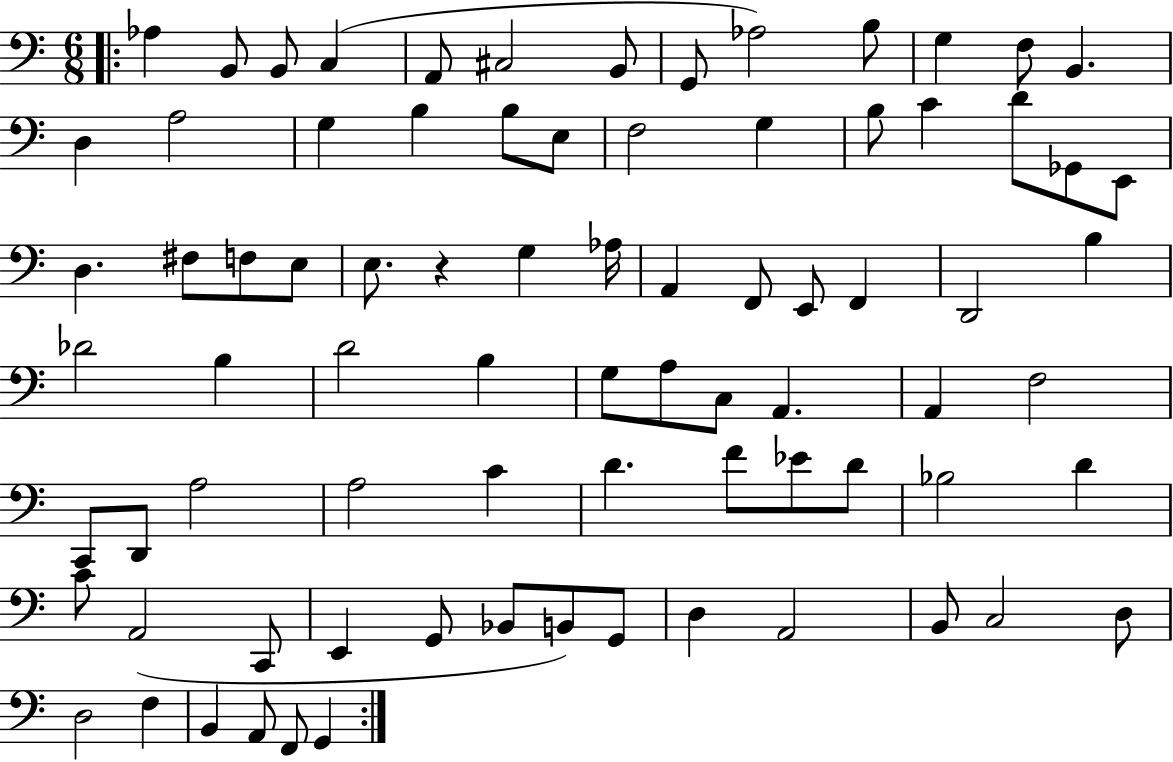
Ab3/q B2/e B2/e C3/q A2/e C#3/h B2/e G2/e Ab3/h B3/e G3/q F3/e B2/q. D3/q A3/h G3/q B3/q B3/e E3/e F3/h G3/q B3/e C4/q D4/e Gb2/e E2/e D3/q. F#3/e F3/e E3/e E3/e. R/q G3/q Ab3/s A2/q F2/e E2/e F2/q D2/h B3/q Db4/h B3/q D4/h B3/q G3/e A3/e C3/e A2/q. A2/q F3/h C2/e D2/e A3/h A3/h C4/q D4/q. F4/e Eb4/e D4/e Bb3/h D4/q C4/e A2/h C2/e E2/q G2/e Bb2/e B2/e G2/e D3/q A2/h B2/e C3/h D3/e D3/h F3/q B2/q A2/e F2/e G2/q